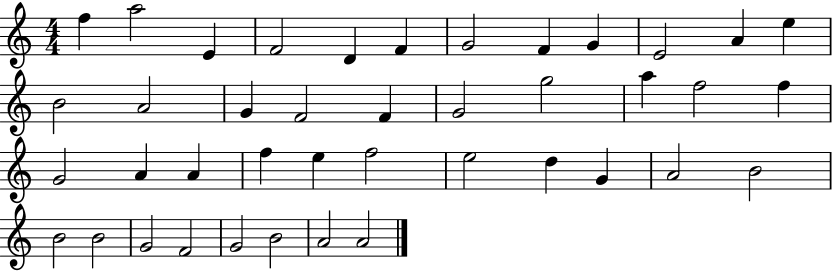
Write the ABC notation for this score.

X:1
T:
M:4/4
L:1/8
K:C
f2 a4 E2 | F4 D2 F2 | G4 F2 G2 | E4 A2 e2 |
B4 A4 | G2 F4 F2 | G4 g4 | a2 f4 f2 |
G4 A2 A2 | f2 e2 f4 | e4 d2 G2 | A4 B4 |
B4 B4 | G4 F4 | G4 B4 | A4 A4 |]